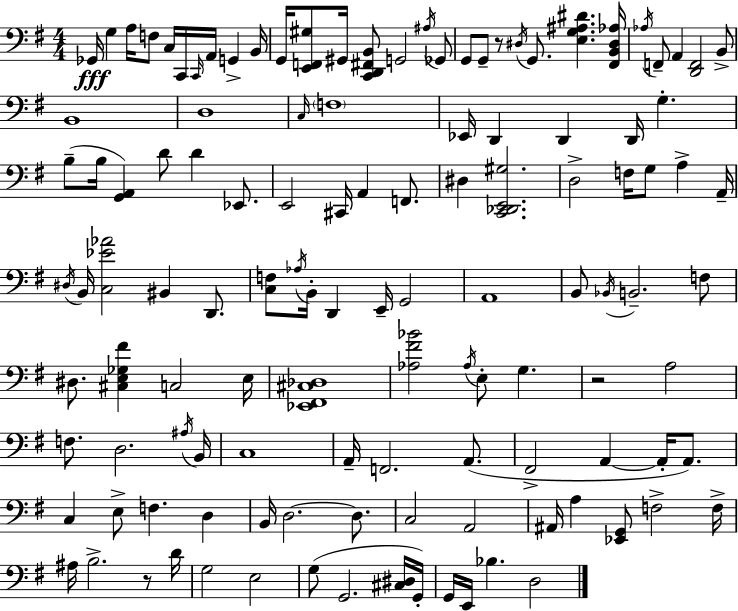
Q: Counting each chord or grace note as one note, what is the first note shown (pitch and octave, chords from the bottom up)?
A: Gb2